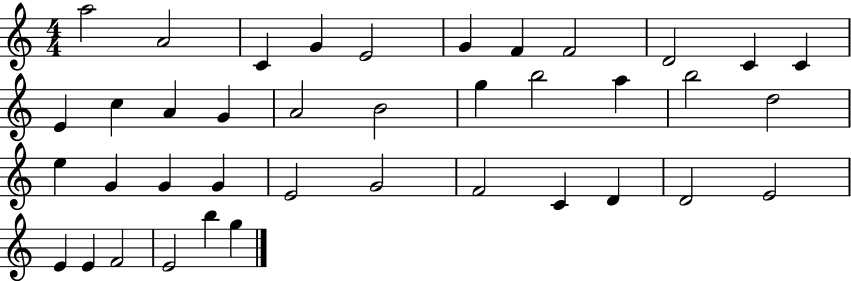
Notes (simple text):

A5/h A4/h C4/q G4/q E4/h G4/q F4/q F4/h D4/h C4/q C4/q E4/q C5/q A4/q G4/q A4/h B4/h G5/q B5/h A5/q B5/h D5/h E5/q G4/q G4/q G4/q E4/h G4/h F4/h C4/q D4/q D4/h E4/h E4/q E4/q F4/h E4/h B5/q G5/q